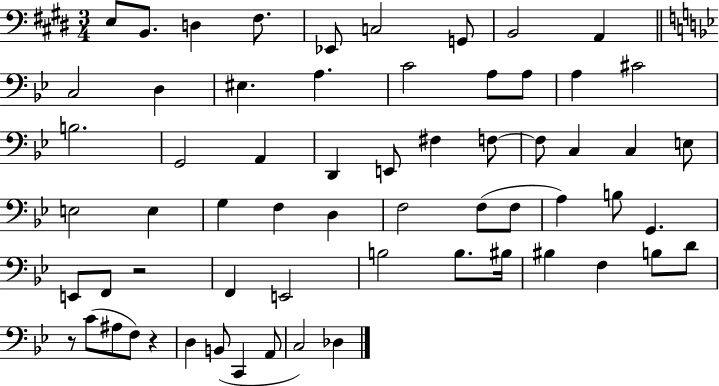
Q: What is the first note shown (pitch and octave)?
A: E3